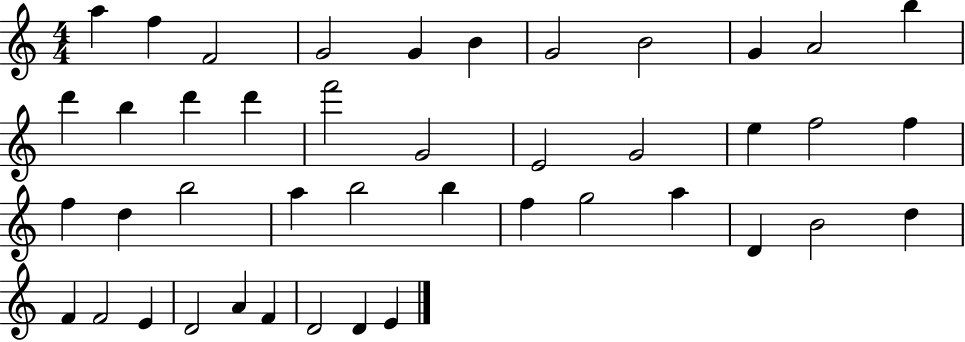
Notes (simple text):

A5/q F5/q F4/h G4/h G4/q B4/q G4/h B4/h G4/q A4/h B5/q D6/q B5/q D6/q D6/q F6/h G4/h E4/h G4/h E5/q F5/h F5/q F5/q D5/q B5/h A5/q B5/h B5/q F5/q G5/h A5/q D4/q B4/h D5/q F4/q F4/h E4/q D4/h A4/q F4/q D4/h D4/q E4/q